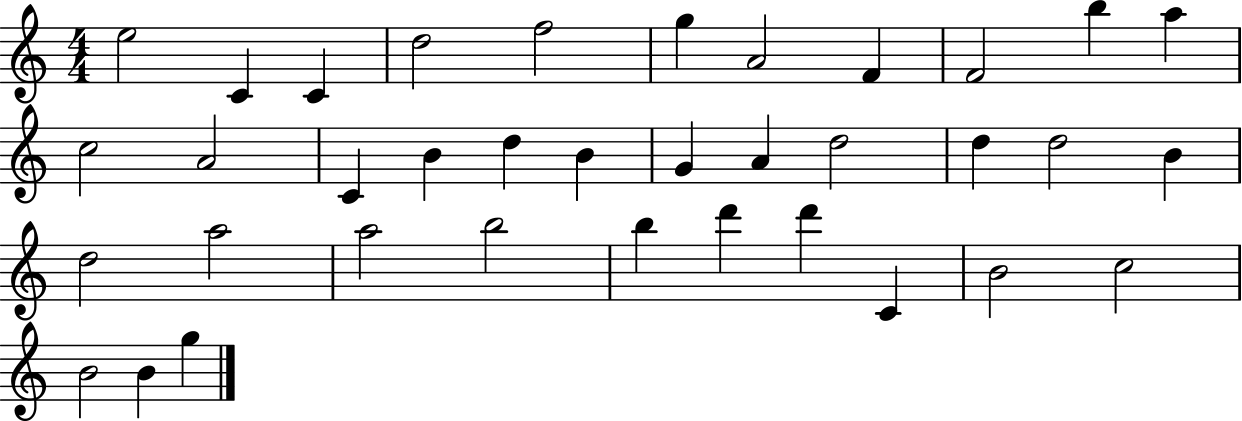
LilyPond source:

{
  \clef treble
  \numericTimeSignature
  \time 4/4
  \key c \major
  e''2 c'4 c'4 | d''2 f''2 | g''4 a'2 f'4 | f'2 b''4 a''4 | \break c''2 a'2 | c'4 b'4 d''4 b'4 | g'4 a'4 d''2 | d''4 d''2 b'4 | \break d''2 a''2 | a''2 b''2 | b''4 d'''4 d'''4 c'4 | b'2 c''2 | \break b'2 b'4 g''4 | \bar "|."
}